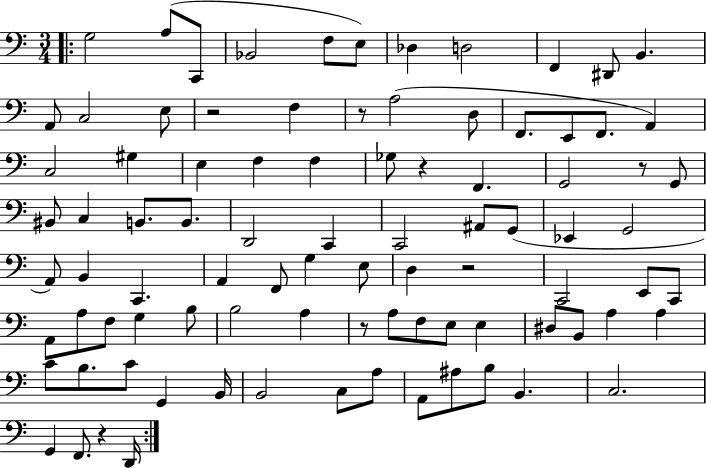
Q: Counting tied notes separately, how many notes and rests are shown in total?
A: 90